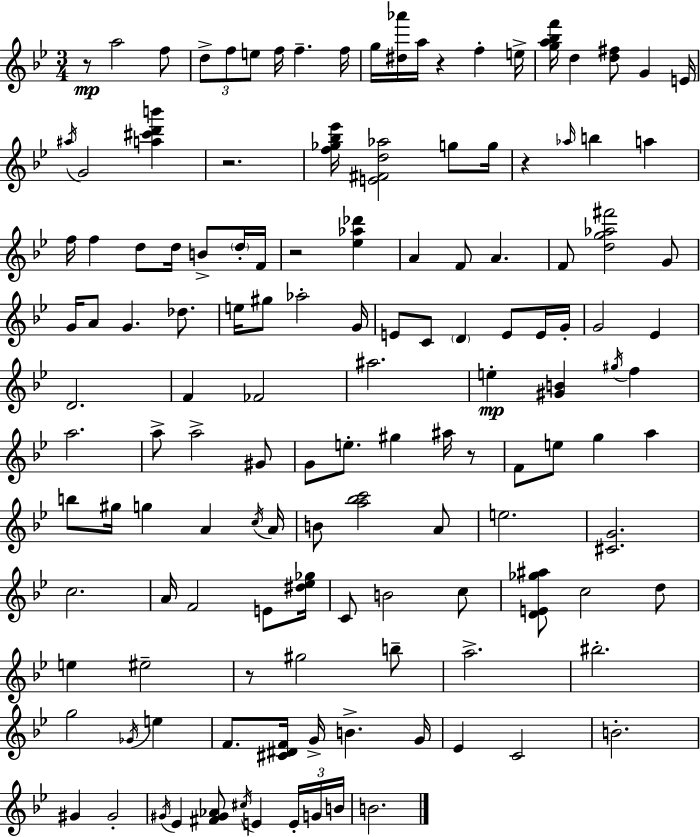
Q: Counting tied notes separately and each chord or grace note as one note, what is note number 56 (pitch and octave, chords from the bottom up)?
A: G4